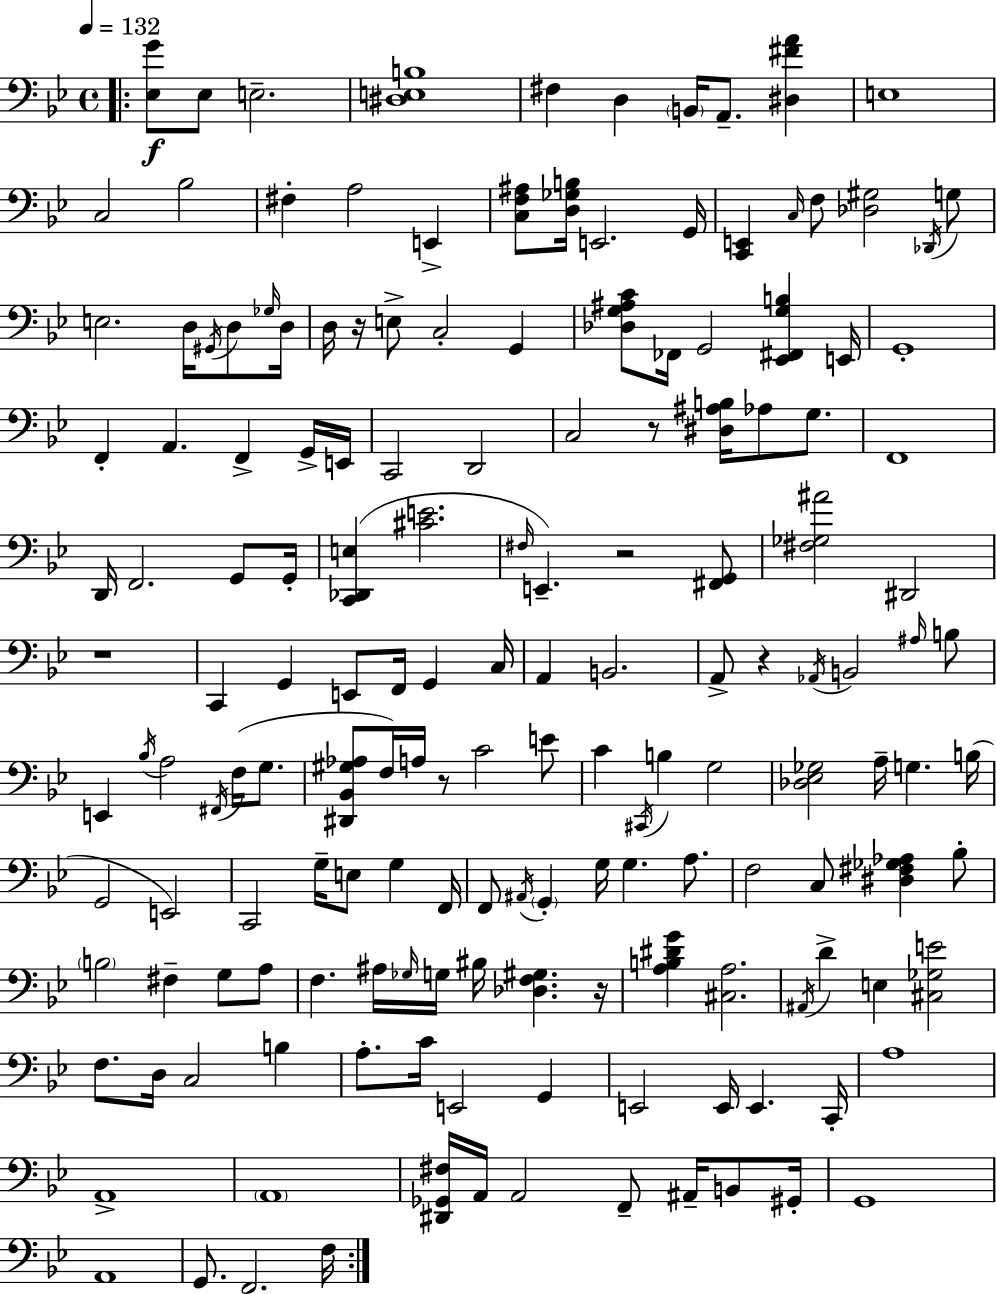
{
  \clef bass
  \time 4/4
  \defaultTimeSignature
  \key g \minor
  \tempo 4 = 132
  \repeat volta 2 { \bar ".|:" <ees g'>8\f ees8 e2.-- | <dis e b>1 | fis4 d4 \parenthesize b,16 a,8.-- <dis fis' a'>4 | e1 | \break c2 bes2 | fis4-. a2 e,4-> | <c f ais>8 <d ges b>16 e,2. g,16 | <c, e,>4 \grace { c16 } f8 <des gis>2 \acciaccatura { des,16 } g8 | \break e2. d16 \acciaccatura { gis,16 } d8 \grace { ges16 } d16 | d16 r16 e8-> c2-. g,4 | <des g ais c'>8 fes,16 g,2 <ees, fis, g b>4 e,16 | g,1-. | \break f,4-. a,4. f,4-> g,16-> e,16 | c,2 d,2 | c2 r8 <dis ais b>16 aes8 g8. | f,1 | \break d,16 f,2. g,8 g,16-. | <c, des, e>4( <cis' e'>2. | \grace { fis16 }) e,4.-- r2 <fis, g,>8 | <fis ges ais'>2 dis,2 | \break r1 | c,4 g,4 e,8 f,16 g,4 c16 | a,4 b,2. | a,8-> r4 \acciaccatura { aes,16 } b,2 \grace { ais16 } b8 | \break e,4 \acciaccatura { bes16 } a2 \acciaccatura { fis,16 } f16( g8. | <dis, bes, gis aes>8 f16) a16 r8 c'2 e'8 | c'4 \acciaccatura { cis,16 } b4 g2 | <des ees ges>2 a16-- g4. b16( | \break g,2 e,2) | c,2 g16-- e8 g4 f,16 | f,8 \acciaccatura { ais,16 } \parenthesize g,4-. g16 g4. a8. | f2 c8 <dis fis ges aes>4 bes8-. | \break \parenthesize b2 fis4-- g8 a8 | f4. ais16 \grace { ges16 } g16 bis16 <des f gis>4. r16 | <a b dis' g'>4 <cis a>2. | \acciaccatura { ais,16 } d'4-> e4 <cis ges e'>2 | \break f8. d16 c2 b4 | a8.-. c'16 e,2 g,4 | e,2 e,16 e,4. c,16-. | a1 | \break a,1-> | \parenthesize a,1 | <dis, ges, fis>16 a,16 a,2 f,8-- ais,16-- b,8 gis,16-. | g,1 | \break a,1 | g,8. f,2. f16 | }
}